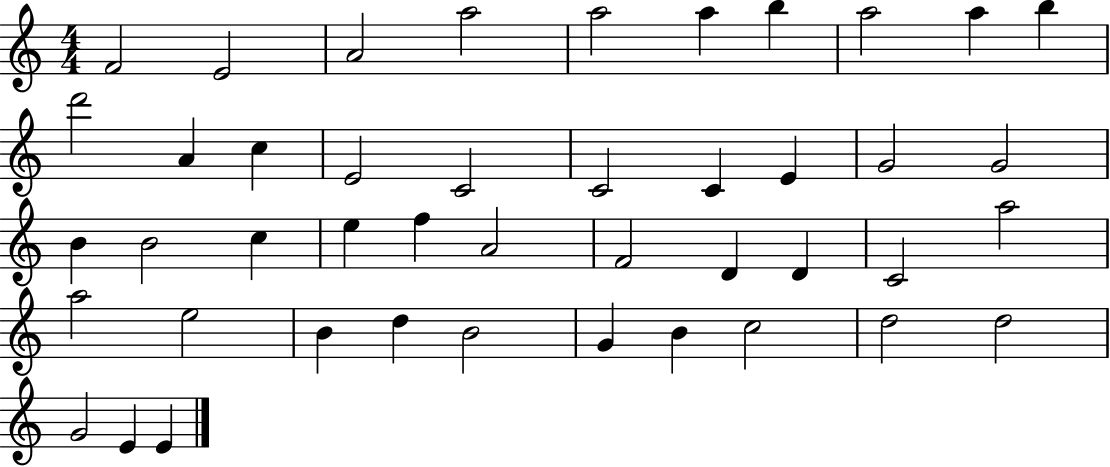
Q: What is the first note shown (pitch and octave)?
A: F4